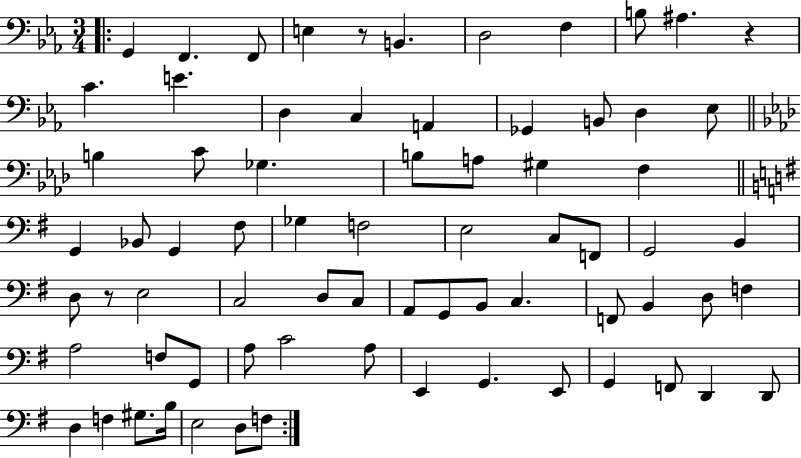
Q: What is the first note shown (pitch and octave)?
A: G2